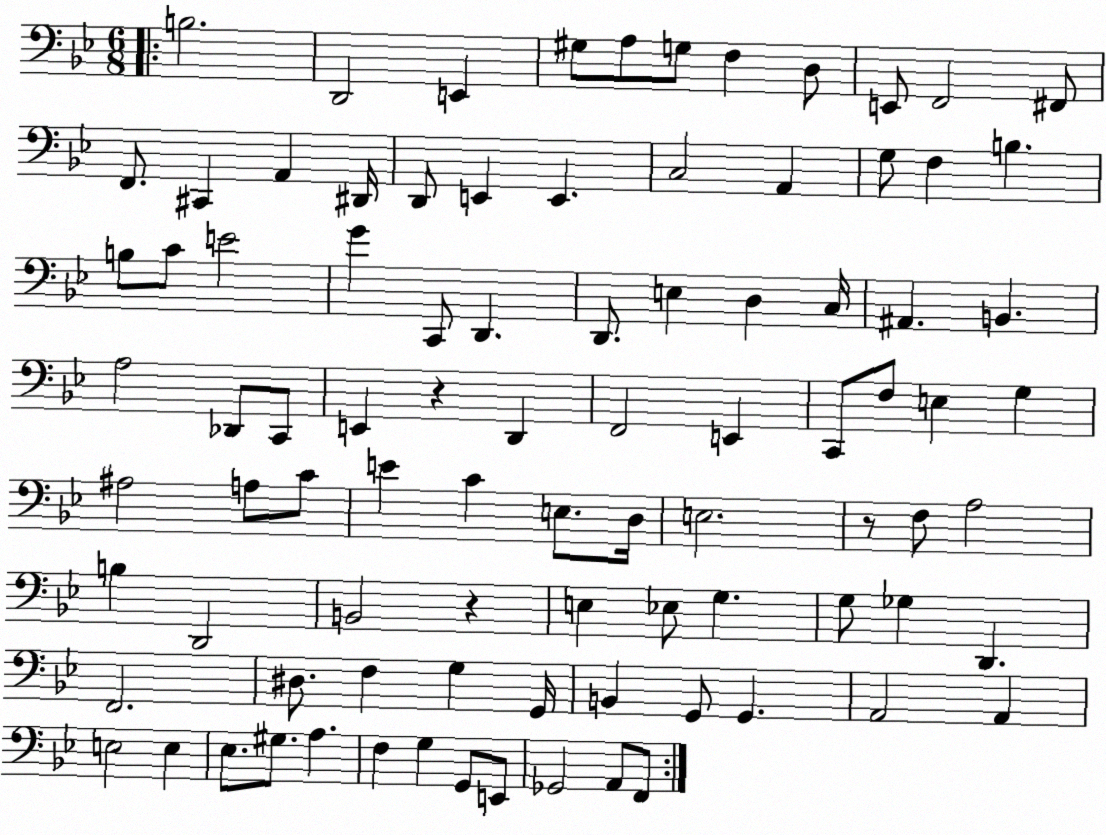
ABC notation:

X:1
T:
M:6/8
L:1/8
K:Bb clef=bass
|: =B,6 | D,,4 =E,,2 | ^G, A, =G, F,2 D, | =E,, F,,4 ^F,, |
F,,3/2 ^C,,2 A,,2 ^D,,/2 | D,, =E,,2 =E,,3 | C,4 A,,2 | G, F,2 =B,3 |
=B, C =E4 | G2 C,, D,,3 | D,,3/2 =E,2 D,2 C,/2 | ^A,,3 =B,,3 |
A,4 _D,, C,, | =E,,2 z2 D,,2 | F,,4 =E,,2 | C,, F, =E,2 G,2 |
^A,4 =A, C | =E2 C2 =E,3/2 D,/2 | =E,6 | z F, A,4 |
=B,2 D,,4 | =B,,4 z2 | =E,2 _E, G,3 | G, _G,2 D,,3 |
F,,6 | ^D,3/2 F,2 G,2 G,,/2 | =B,,2 G,, G,,3 | A,,4 A,,2 |
=E,4 =E,2 | E,3/2 ^G,3/2 A,3 | F,2 G,2 G,, =E,, | _G,,4 A,, F,, :|